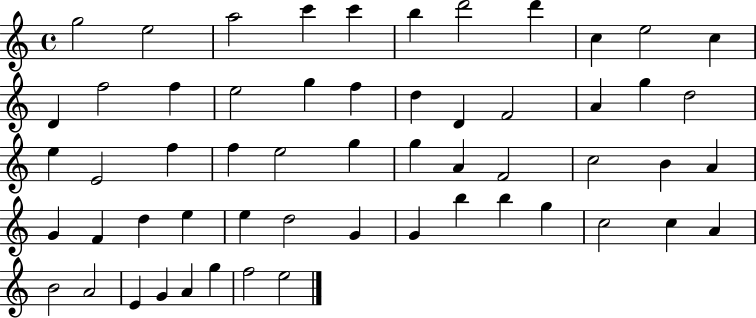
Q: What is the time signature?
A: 4/4